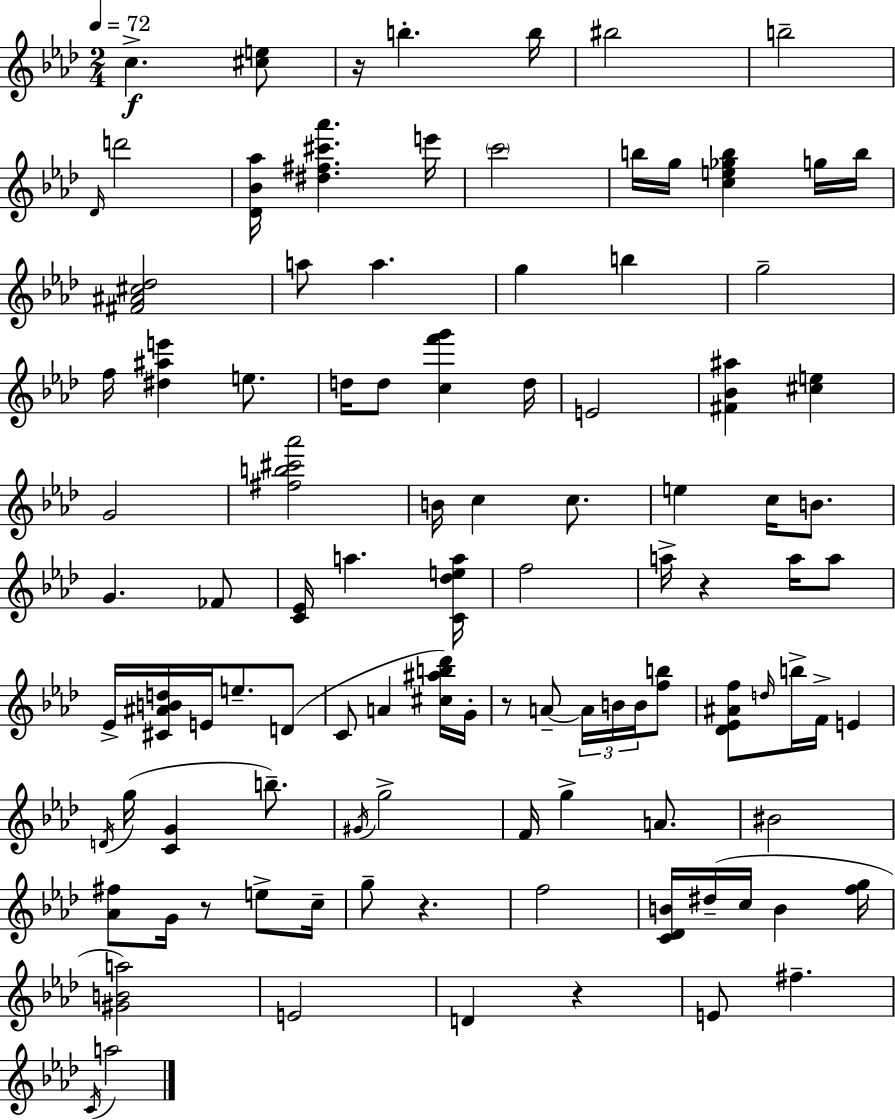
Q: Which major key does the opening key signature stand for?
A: Ab major